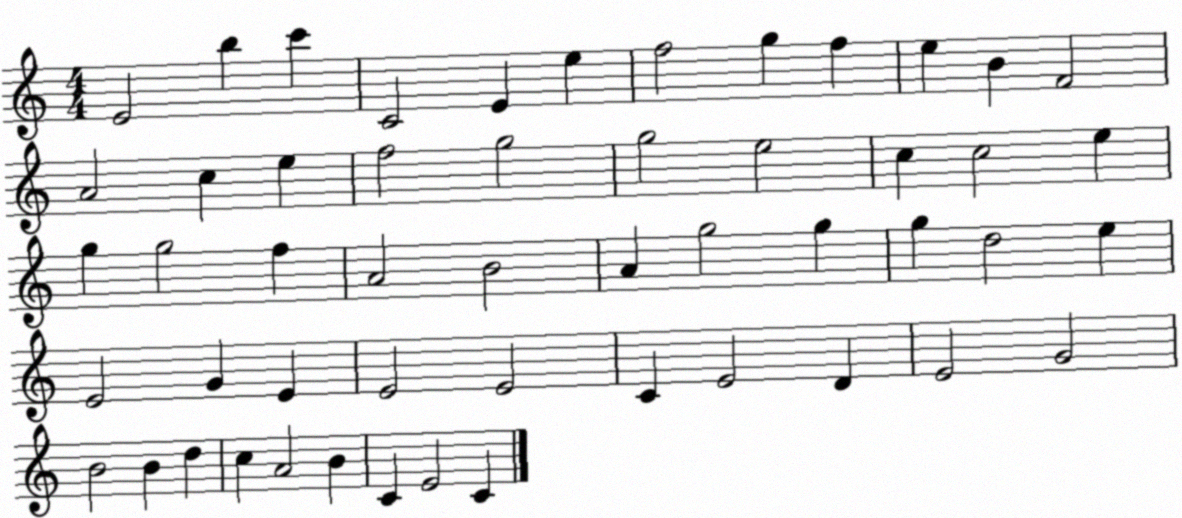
X:1
T:
M:4/4
L:1/8
K:C
E4 b2 c'2 | C4 E2 e2 | f4 g2 f2 | e2 B2 F4 |
A4 c2 e2 | f4 g4 | g4 e4 | c2 c4 e2 |
g2 g4 f2 | A4 B4 | A2 g4 g2 | g2 d4 e2 |
E4 G2 E2 | E4 E4 | C2 E4 D2 | E4 G4 |
B4 B2 d2 | c2 A4 B2 | C2 E4 C2 |]